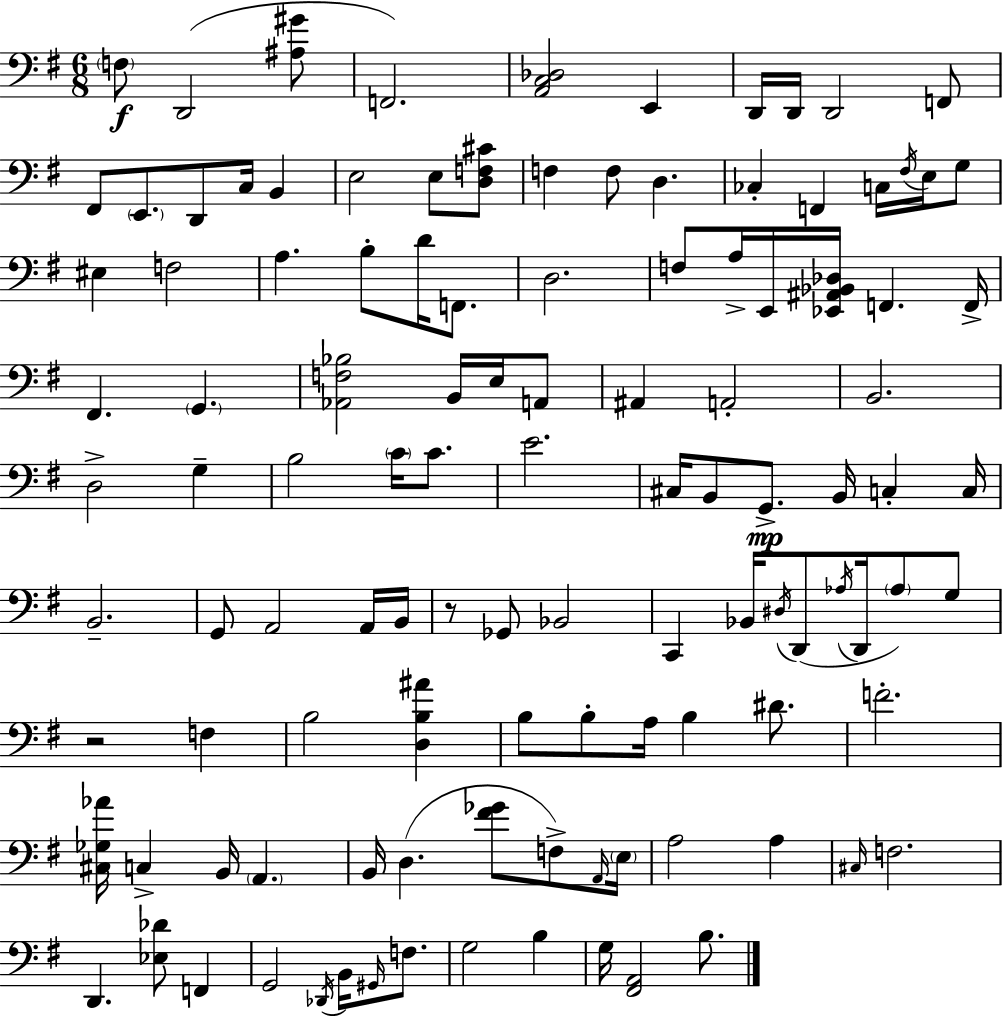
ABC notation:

X:1
T:
M:6/8
L:1/8
K:Em clef=bass
!f!=F, (D,,4 [^A,^G] | =F,,6) | [A,,C,_D,]4 E,,2 | D,,/2 D,,/2 D,,4 =F,, |
F,, E,,3/2 D,, C,/2 B,,2 | E,4 E, [D,=F,^C] | =F,2 =F, D,3 | ._C,2 =F,,2 =C,/2 {/^F,/2} E,/2 G, |
^E,2 =F,4 | A,3 .B, D/2 =F,,3/2 | D,6 | =F, !accent!A,/2 E,,/2 [_E,,^A,,_B,,_D,]/2 =F,,3 !accent!=F,,/2 |
F,,3 G,,3 | [_A,,=F,_B,]4 =B,,/2 E,/2 =A,, | ^A,,2 .=A,,4 | B,,6 |
!accent!D,4 !tenuto!G,2 | B,4 C/2 C3/2 | E6 | ^C,/2 B,, !mp!!accent!G,,3/2 B,,/2 .=C,2 =C,/2 |
!tenuto!B,,6 | G,, A,,4 A,,/2 B,,/2 | z _G,, _B,,4 | C,,2 _B,,/2 {/^D,/2} (=D,, {/_A,/2} =D,,/2 _A,) G, |
z4 =F,2 | B,4 [D,B,^A]2 | B, .B, A,/2 B,2 ^D3/2 | .=F6 |
[^C,_G,_A]/2 !accent!=C,2 B,,/2 =A,,3 | B,,/2 (D,3 [F_G] !accent!=F,) {A,,/2} E,/2 | A,4 A,2 | {^C,/2} =F,6 |
D,,3 [_E,_D] =F,,2 | G,,4 {/_D,,/2} B,,/2 {^G,,/2} =F,3/2 | G,4 B,2 | G,/2 [F,,A,,]4 B,3/2 |]